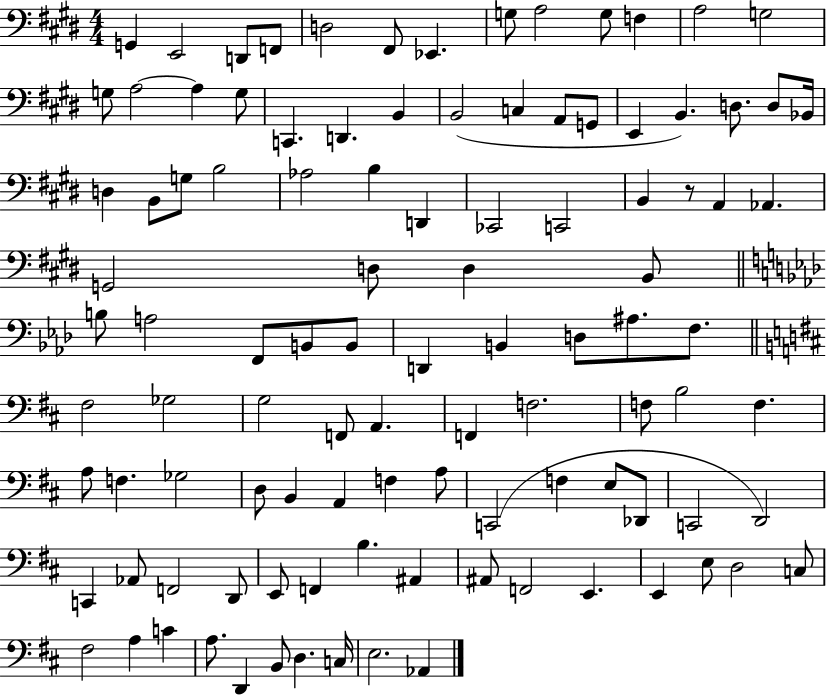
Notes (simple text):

G2/q E2/h D2/e F2/e D3/h F#2/e Eb2/q. G3/e A3/h G3/e F3/q A3/h G3/h G3/e A3/h A3/q G3/e C2/q. D2/q. B2/q B2/h C3/q A2/e G2/e E2/q B2/q. D3/e. D3/e Bb2/s D3/q B2/e G3/e B3/h Ab3/h B3/q D2/q Cb2/h C2/h B2/q R/e A2/q Ab2/q. G2/h D3/e D3/q B2/e B3/e A3/h F2/e B2/e B2/e D2/q B2/q D3/e A#3/e. F3/e. F#3/h Gb3/h G3/h F2/e A2/q. F2/q F3/h. F3/e B3/h F3/q. A3/e F3/q. Gb3/h D3/e B2/q A2/q F3/q A3/e C2/h F3/q E3/e Db2/e C2/h D2/h C2/q Ab2/e F2/h D2/e E2/e F2/q B3/q. A#2/q A#2/e F2/h E2/q. E2/q E3/e D3/h C3/e F#3/h A3/q C4/q A3/e. D2/q B2/e D3/q. C3/s E3/h. Ab2/q